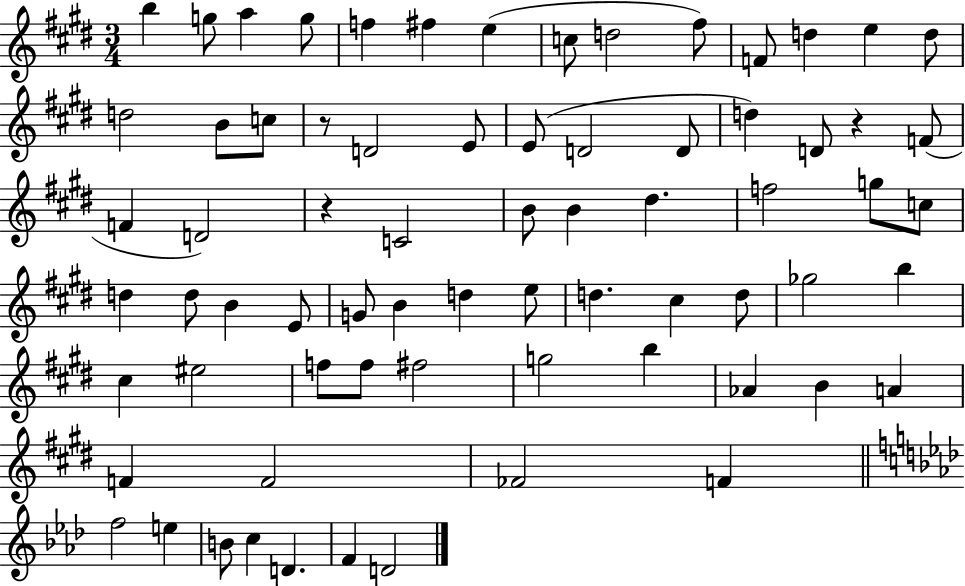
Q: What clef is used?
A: treble